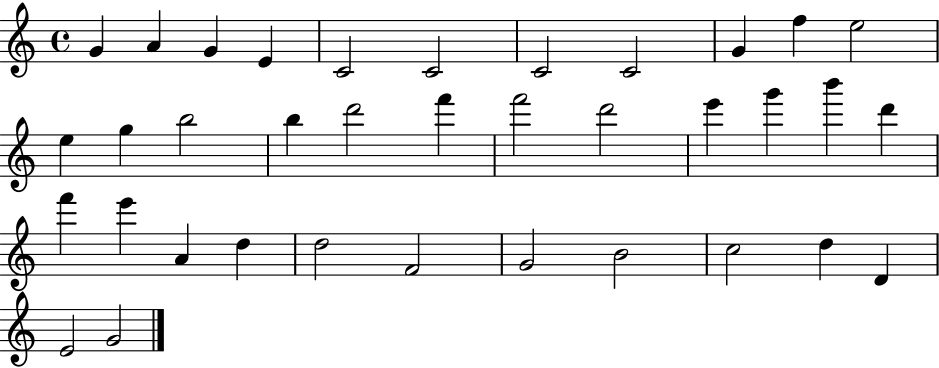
X:1
T:
M:C
L:1/8
K:C
G2 A2 G2 E2 | C4 C4 | C4 C4 | G2 f2 e4 |
e2 g2 b4 | b2 d'4 f'2 | f'4 d'4 | e'2 g'2 b'2 d'2 |
f'2 e'2 A2 d2 | d4 F4 | G4 B4 | c4 d2 D2 |
E4 G4 |]